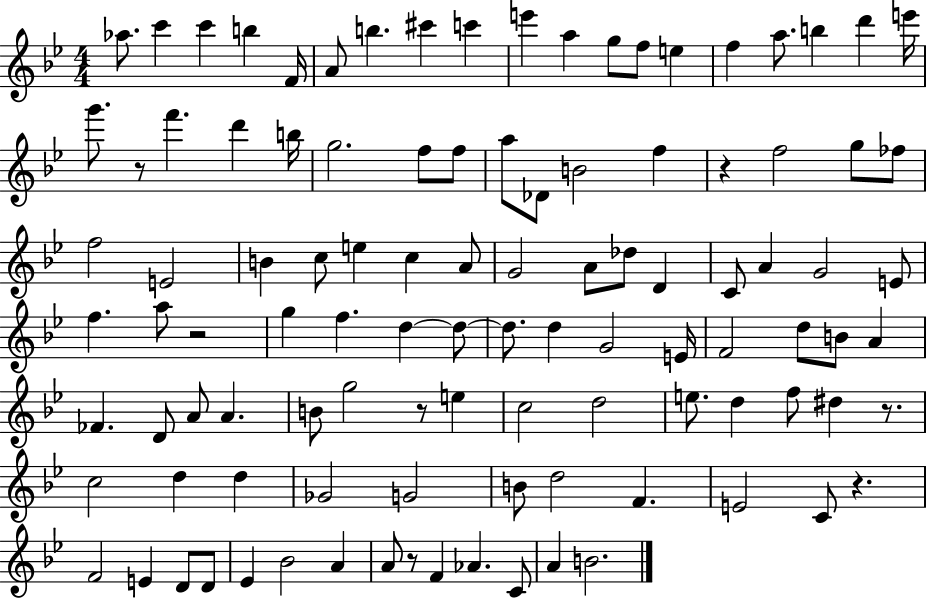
Ab5/e. C6/q C6/q B5/q F4/s A4/e B5/q. C#6/q C6/q E6/q A5/q G5/e F5/e E5/q F5/q A5/e. B5/q D6/q E6/s G6/e. R/e F6/q. D6/q B5/s G5/h. F5/e F5/e A5/e Db4/e B4/h F5/q R/q F5/h G5/e Fb5/e F5/h E4/h B4/q C5/e E5/q C5/q A4/e G4/h A4/e Db5/e D4/q C4/e A4/q G4/h E4/e F5/q. A5/e R/h G5/q F5/q. D5/q D5/e D5/e. D5/q G4/h E4/s F4/h D5/e B4/e A4/q Fb4/q. D4/e A4/e A4/q. B4/e G5/h R/e E5/q C5/h D5/h E5/e. D5/q F5/e D#5/q R/e. C5/h D5/q D5/q Gb4/h G4/h B4/e D5/h F4/q. E4/h C4/e R/q. F4/h E4/q D4/e D4/e Eb4/q Bb4/h A4/q A4/e R/e F4/q Ab4/q. C4/e A4/q B4/h.